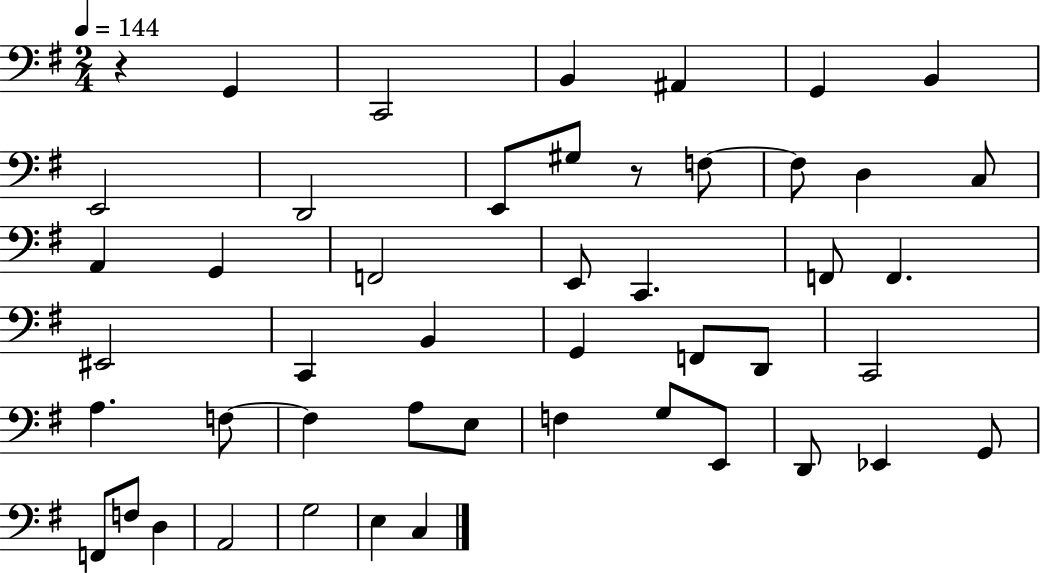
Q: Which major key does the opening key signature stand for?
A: G major